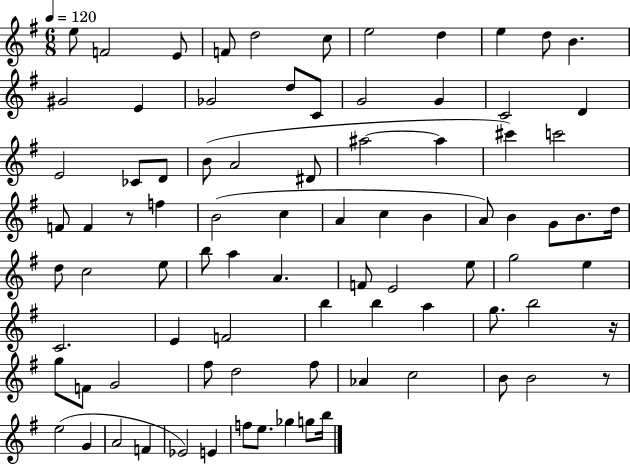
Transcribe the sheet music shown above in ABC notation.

X:1
T:
M:6/8
L:1/8
Q:1/4=120
K:G
e =F4 E | =F d4 c | e4 d2 | e2 d B3 |
^G4 E2 | _G4 d C | G4 G2 | C4 D2 |
E4 _C D | (B A4 ^D | ^a4- ^a2 | ^c'2) =c'4 |
=F =F2 z =f2 | (B4 c2 | A2 c2 B2 | A) B2 G B3/2 d/2 |
d c4 e | b a2 A3 | =F E4 e | g4 e2 |
C6 | E2 =F4 | b2 b2 a2 | g3/2 b4 z/2 |
g =F G4 | f d4 f | _A2 c4 | B B4 z |
(e4 G2 | A4 =F2 | _E4) =E2 | =f e3/2 _g2 =g b/2 |]